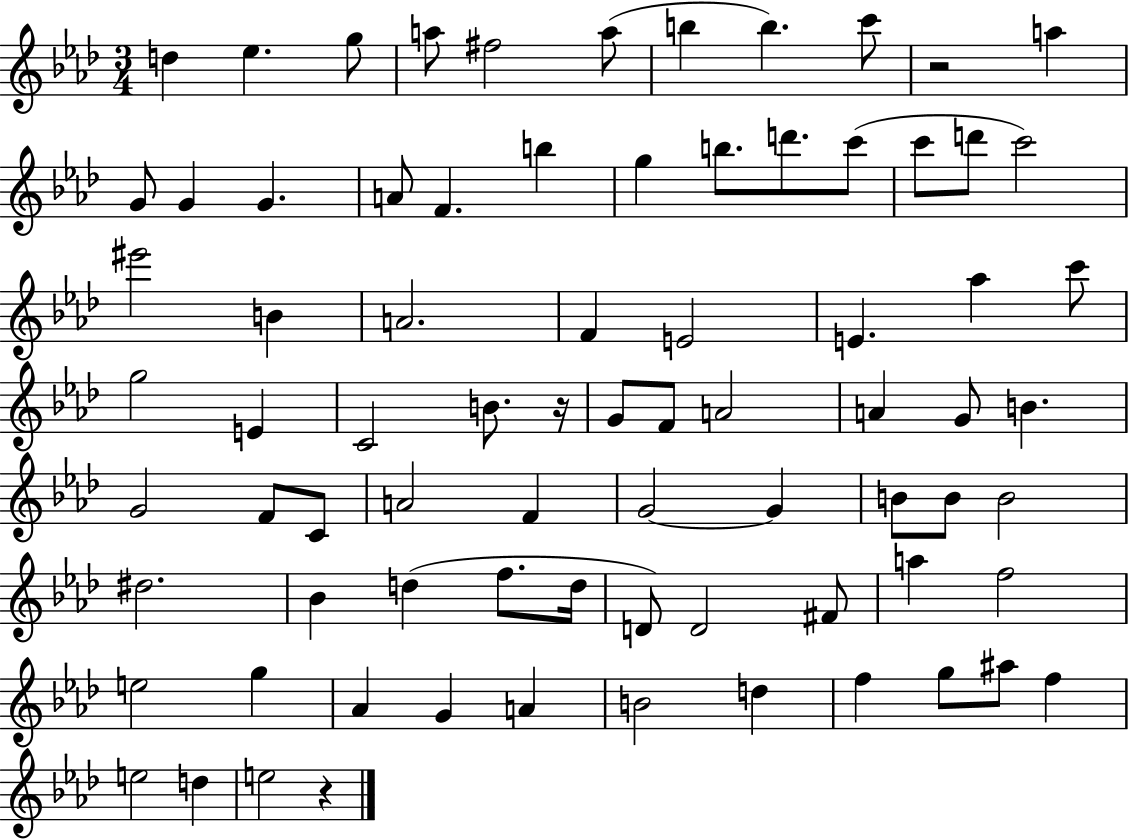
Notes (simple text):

D5/q Eb5/q. G5/e A5/e F#5/h A5/e B5/q B5/q. C6/e R/h A5/q G4/e G4/q G4/q. A4/e F4/q. B5/q G5/q B5/e. D6/e. C6/e C6/e D6/e C6/h E#6/h B4/q A4/h. F4/q E4/h E4/q. Ab5/q C6/e G5/h E4/q C4/h B4/e. R/s G4/e F4/e A4/h A4/q G4/e B4/q. G4/h F4/e C4/e A4/h F4/q G4/h G4/q B4/e B4/e B4/h D#5/h. Bb4/q D5/q F5/e. D5/s D4/e D4/h F#4/e A5/q F5/h E5/h G5/q Ab4/q G4/q A4/q B4/h D5/q F5/q G5/e A#5/e F5/q E5/h D5/q E5/h R/q